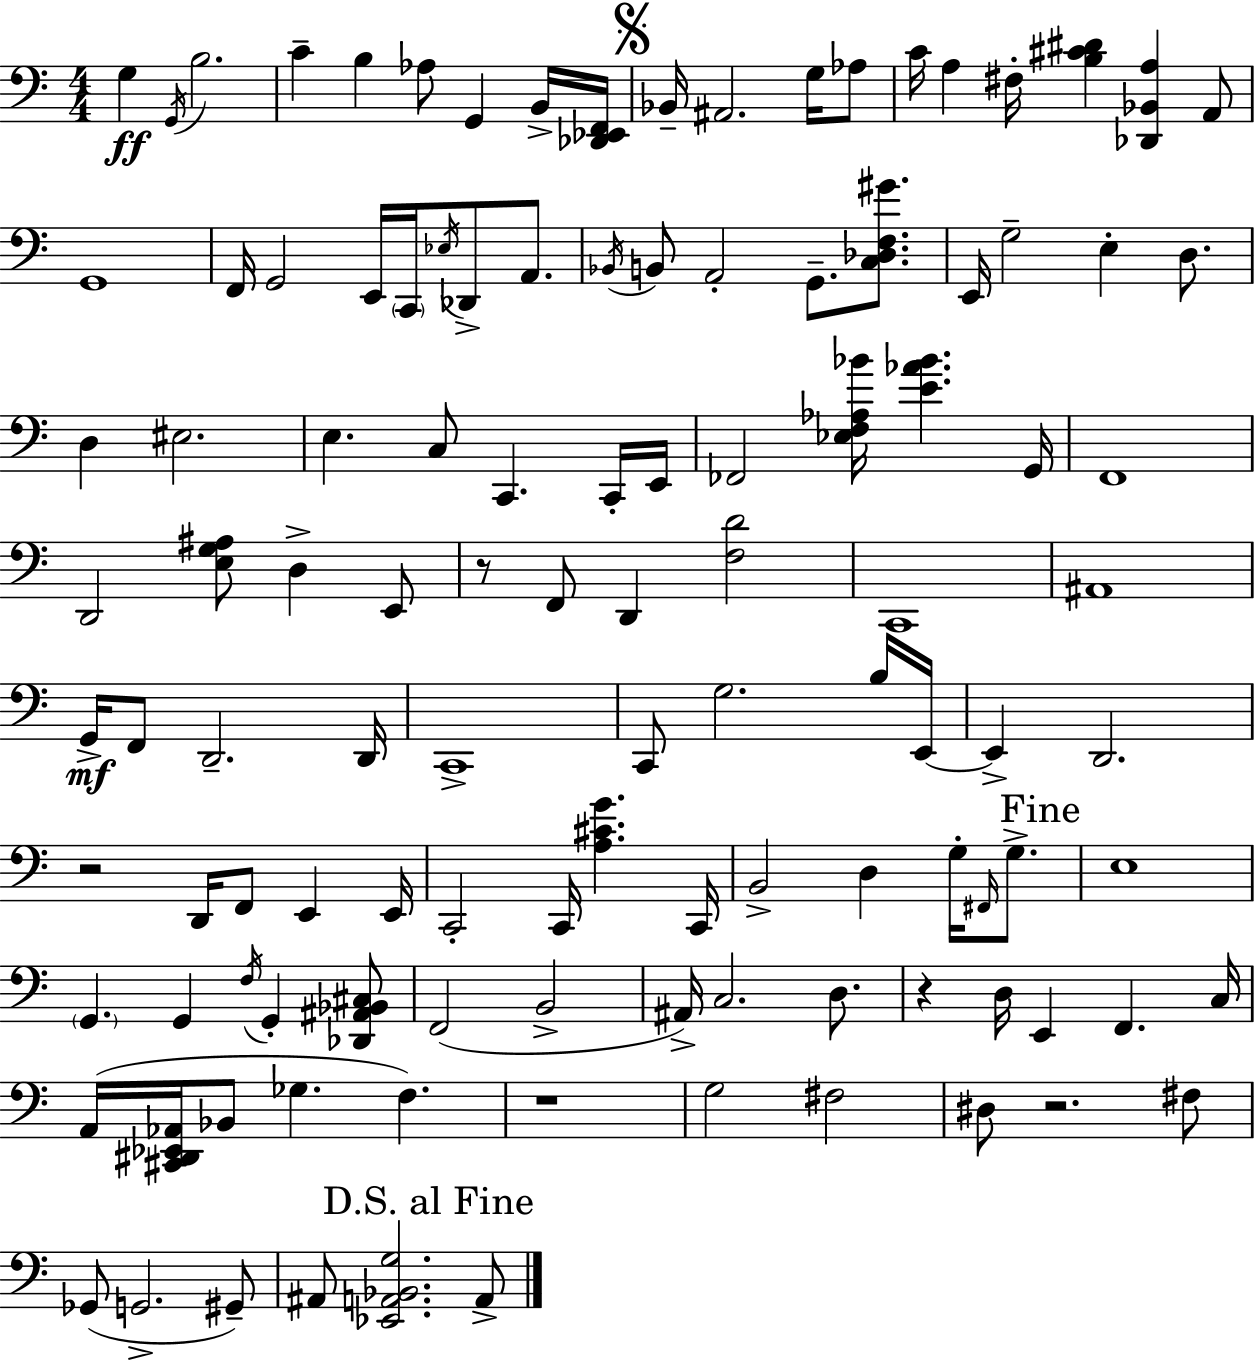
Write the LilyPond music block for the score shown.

{
  \clef bass
  \numericTimeSignature
  \time 4/4
  \key c \major
  g4\ff \acciaccatura { g,16 } b2. | c'4-- b4 aes8 g,4 b,16-> <des, ees, f,>16 | \mark \markup { \musicglyph "scripts.segno" } bes,16-- ais,2. g16 aes8 | c'16 a4 fis16-. <b cis' dis'>4 <des, bes, a>4 a,8 | \break g,1 | f,16 g,2 e,16 \parenthesize c,16 \acciaccatura { ees16 } des,8-> a,8. | \acciaccatura { bes,16 } b,8 a,2-. g,8.-- <c des f gis'>8. | e,16 g2-- e4-. d8. | \break d4 eis2. | e4. c8 c,4. c,16-. e,16 | fes,2 <ees f aes bes'>16 <e' aes' bes'>4. g,16 | f,1 | \break d,2 <e g ais>8 d4-> e,8 | r8 f,8 d,4 <f d'>2 | c,1 | ais,1 | \break g,16->\mf f,8 d,2.-- d,16 | c,1-> | c,8 g2. b16 e,16~ | e,4-> d,2. | \break r2 d,16 f,8 e,4 e,16 | c,2-. c,16 <a cis' g'>4. c,16 | b,2-> d4 g16-. \grace { fis,16 } g8.-> | \once \override Score.RehearsalMark.break-visibility = #begin-of-line-invisible \once \override Score.RehearsalMark.self-alignment-X = #RIGHT \mark "Fine" e1 | \break \parenthesize g,4. g,4 \acciaccatura { f16 } g,4-. <des, ais, bes, cis>8 | f,2( b,2-> | ais,16->) c2. d8. | r4 d16 e,4 f,4. c16 | \break a,16( <cis, dis, ees, aes,>16 bes,8 ges4. f4.) | r1 | g2 fis2 | dis8 r2. fis8 | \break ges,8( g,2.-> gis,8--) | ais,8 <ees, a, bes, g>2. a,8-> | \once \override Score.RehearsalMark.break-visibility = #begin-of-line-invisible \once \override Score.RehearsalMark.self-alignment-X = #RIGHT \mark "D.S. al Fine" \bar "|."
}